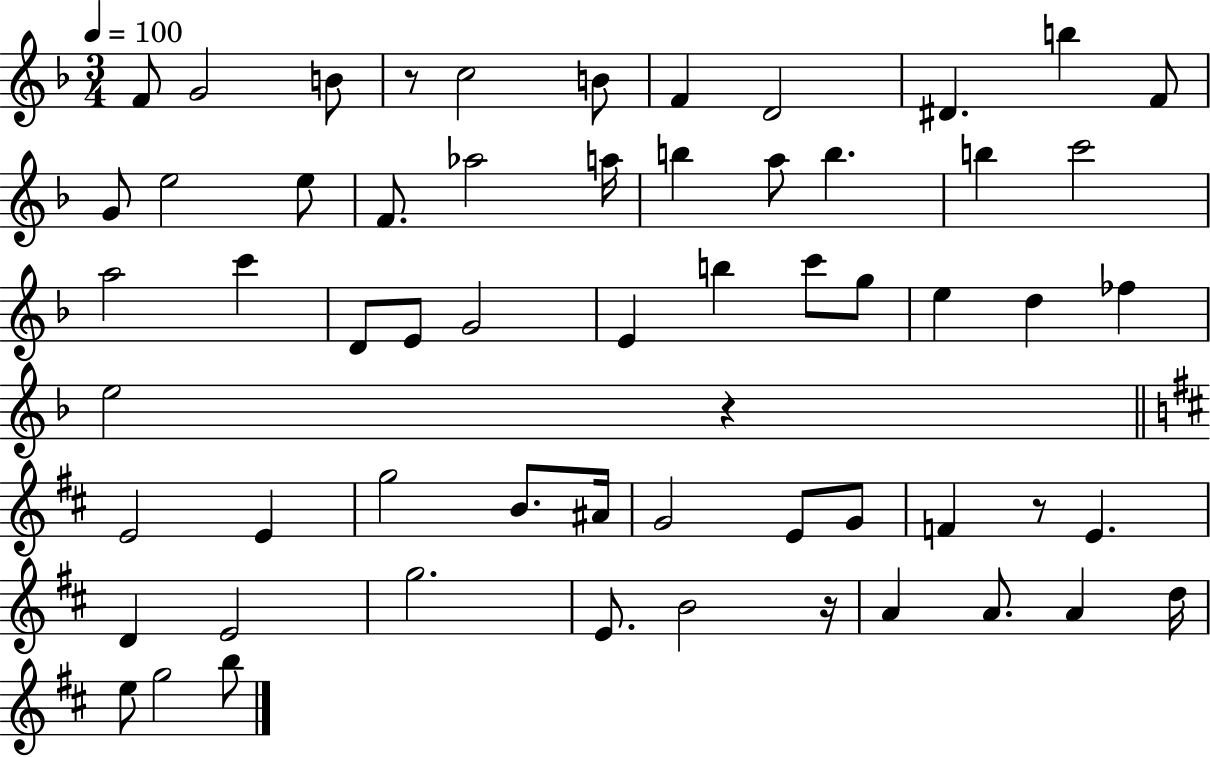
F4/e G4/h B4/e R/e C5/h B4/e F4/q D4/h D#4/q. B5/q F4/e G4/e E5/h E5/e F4/e. Ab5/h A5/s B5/q A5/e B5/q. B5/q C6/h A5/h C6/q D4/e E4/e G4/h E4/q B5/q C6/e G5/e E5/q D5/q Fb5/q E5/h R/q E4/h E4/q G5/h B4/e. A#4/s G4/h E4/e G4/e F4/q R/e E4/q. D4/q E4/h G5/h. E4/e. B4/h R/s A4/q A4/e. A4/q D5/s E5/e G5/h B5/e